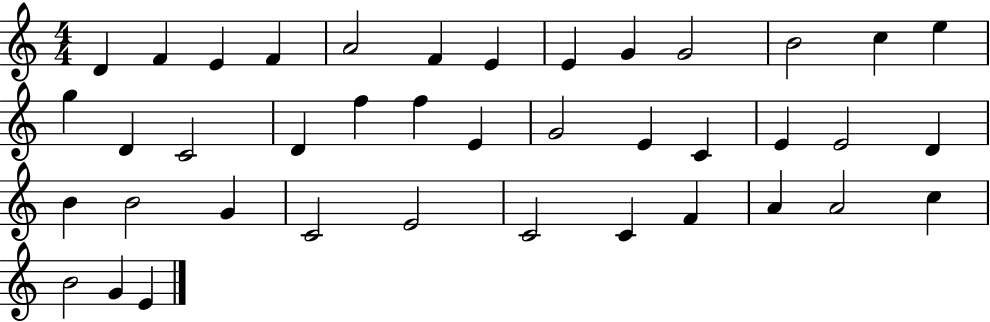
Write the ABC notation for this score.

X:1
T:
M:4/4
L:1/8
K:C
D2 F2 E2 F2 | A4 F2 E2 | E2 G2 G4 | B4 c2 e2 |
g2 D2 C4 | D2 f2 f2 E2 | G4 E2 C2 | E2 E4 D2 |
B2 B4 G2 | C4 E4 | C4 C2 F2 | A2 A4 c2 |
B4 G2 E2 |]